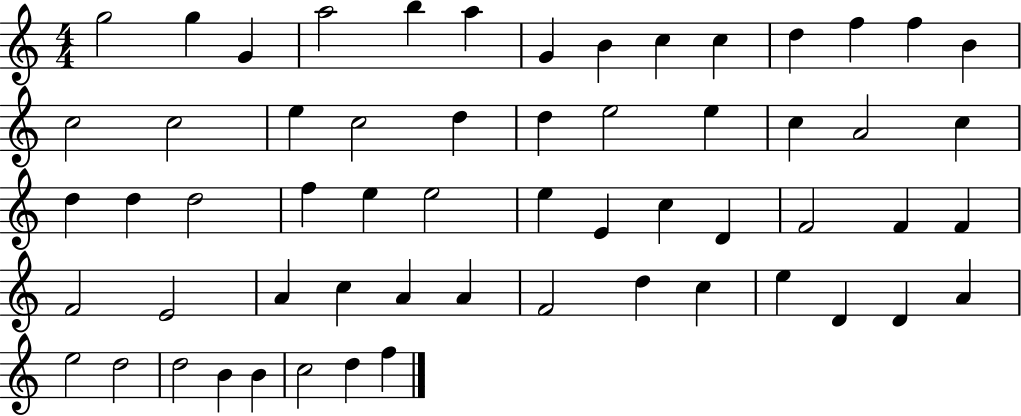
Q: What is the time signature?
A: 4/4